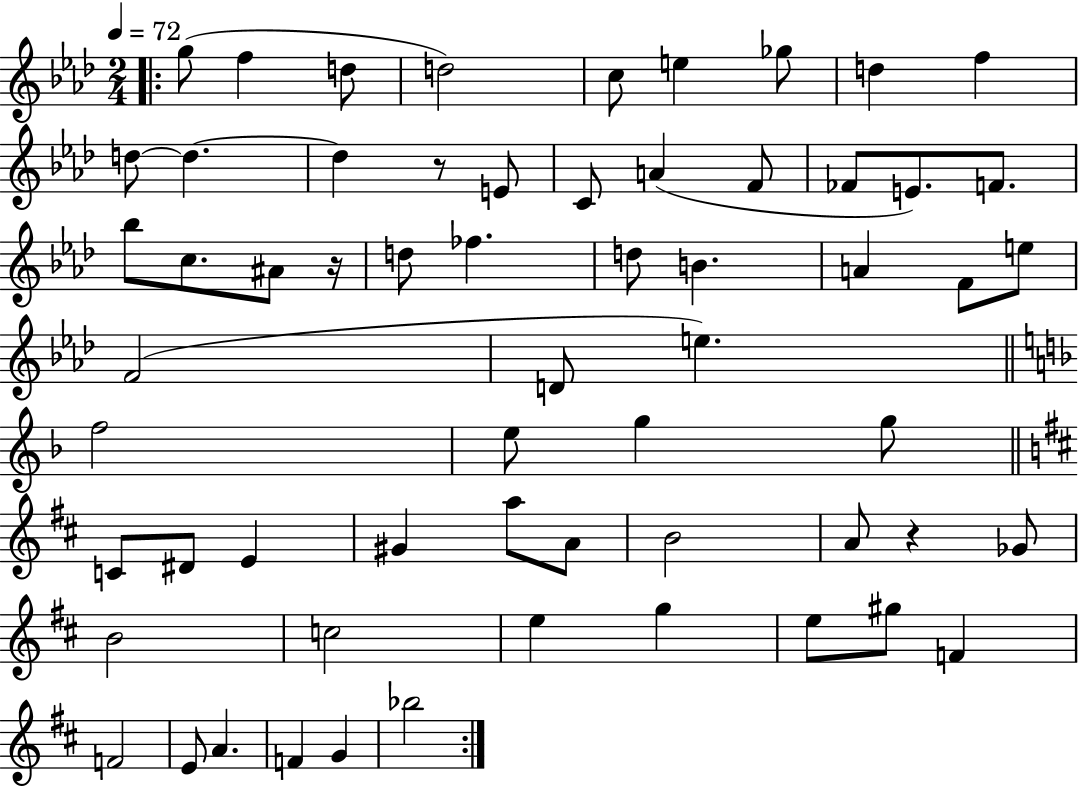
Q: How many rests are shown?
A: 3